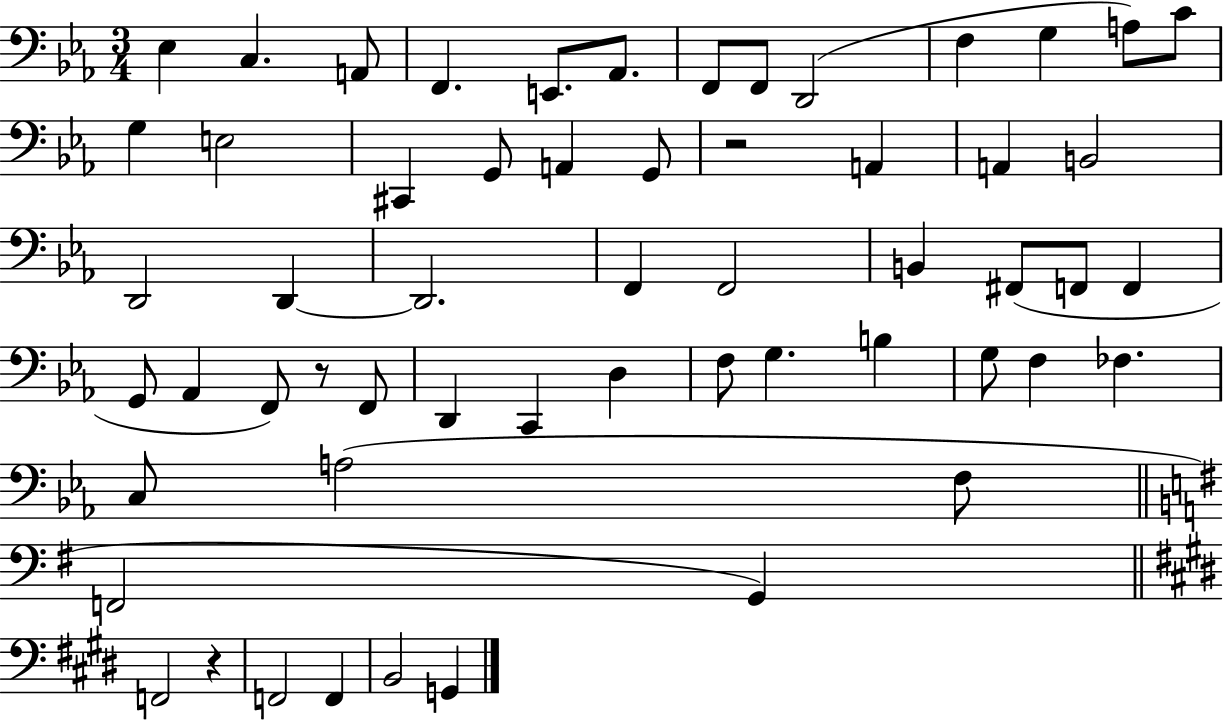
Eb3/q C3/q. A2/e F2/q. E2/e. Ab2/e. F2/e F2/e D2/h F3/q G3/q A3/e C4/e G3/q E3/h C#2/q G2/e A2/q G2/e R/h A2/q A2/q B2/h D2/h D2/q D2/h. F2/q F2/h B2/q F#2/e F2/e F2/q G2/e Ab2/q F2/e R/e F2/e D2/q C2/q D3/q F3/e G3/q. B3/q G3/e F3/q Fb3/q. C3/e A3/h F3/e F2/h G2/q F2/h R/q F2/h F2/q B2/h G2/q